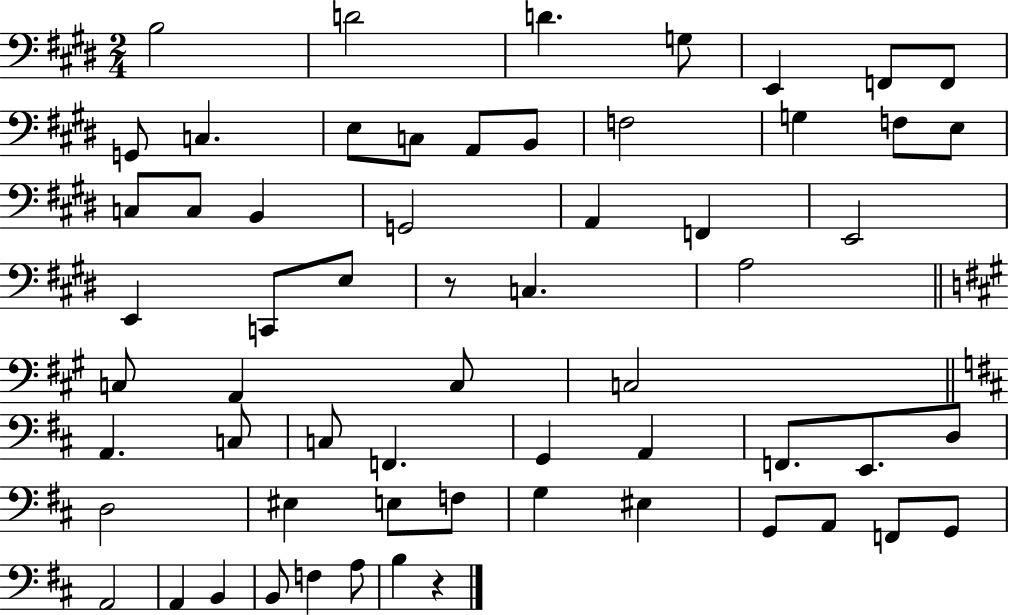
{
  \clef bass
  \numericTimeSignature
  \time 2/4
  \key e \major
  b2 | d'2 | d'4. g8 | e,4 f,8 f,8 | \break g,8 c4. | e8 c8 a,8 b,8 | f2 | g4 f8 e8 | \break c8 c8 b,4 | g,2 | a,4 f,4 | e,2 | \break e,4 c,8 e8 | r8 c4. | a2 | \bar "||" \break \key a \major c8 a,4 c8 | c2 | \bar "||" \break \key b \minor a,4. c8 | c8 f,4. | g,4 a,4 | f,8. e,8. d8 | \break d2 | eis4 e8 f8 | g4 eis4 | g,8 a,8 f,8 g,8 | \break a,2 | a,4 b,4 | b,8 f4 a8 | b4 r4 | \break \bar "|."
}